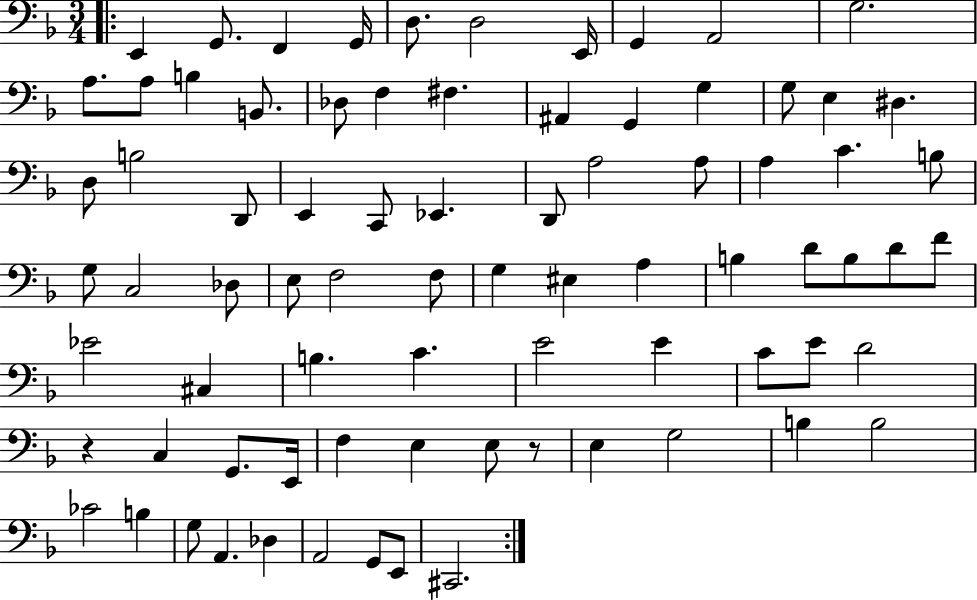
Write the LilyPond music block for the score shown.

{
  \clef bass
  \numericTimeSignature
  \time 3/4
  \key f \major
  \repeat volta 2 { \bar ".|:" e,4 g,8. f,4 g,16 | d8. d2 e,16 | g,4 a,2 | g2. | \break a8. a8 b4 b,8. | des8 f4 fis4. | ais,4 g,4 g4 | g8 e4 dis4. | \break d8 b2 d,8 | e,4 c,8 ees,4. | d,8 a2 a8 | a4 c'4. b8 | \break g8 c2 des8 | e8 f2 f8 | g4 eis4 a4 | b4 d'8 b8 d'8 f'8 | \break ees'2 cis4 | b4. c'4. | e'2 e'4 | c'8 e'8 d'2 | \break r4 c4 g,8. e,16 | f4 e4 e8 r8 | e4 g2 | b4 b2 | \break ces'2 b4 | g8 a,4. des4 | a,2 g,8 e,8 | cis,2. | \break }
}